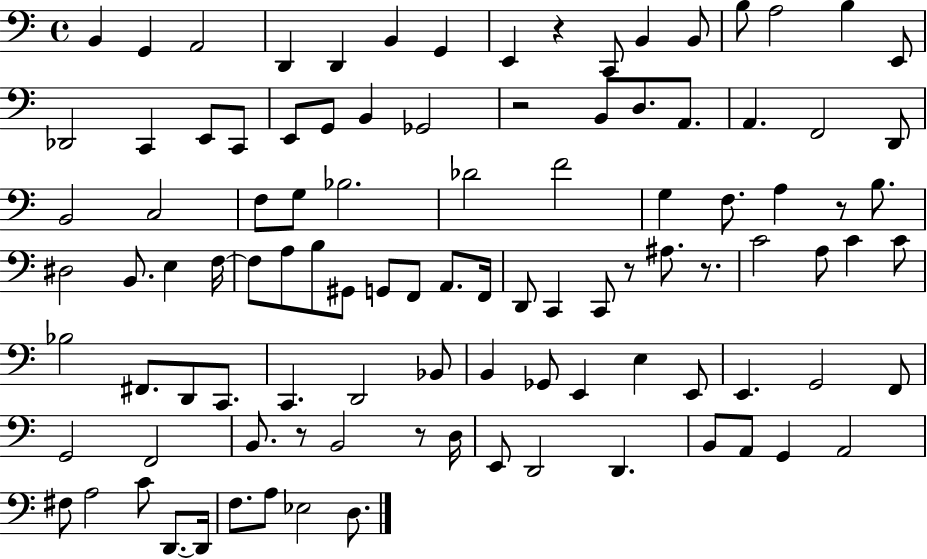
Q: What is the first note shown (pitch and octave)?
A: B2